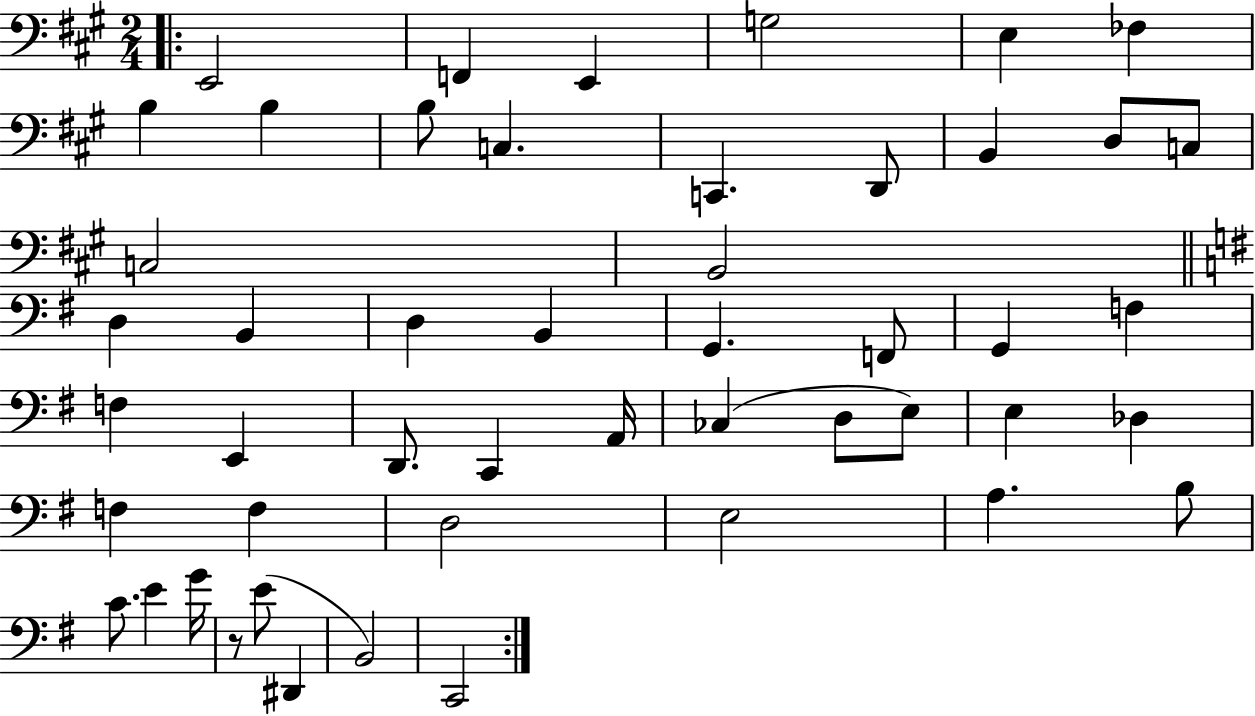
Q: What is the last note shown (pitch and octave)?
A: C2